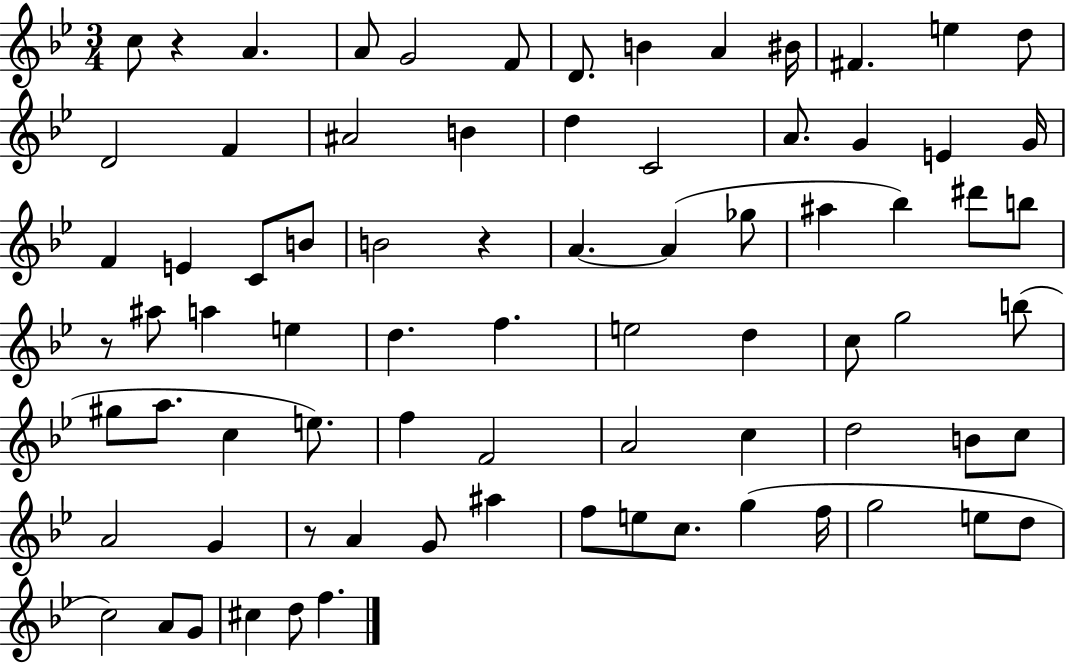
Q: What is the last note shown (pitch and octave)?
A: F5